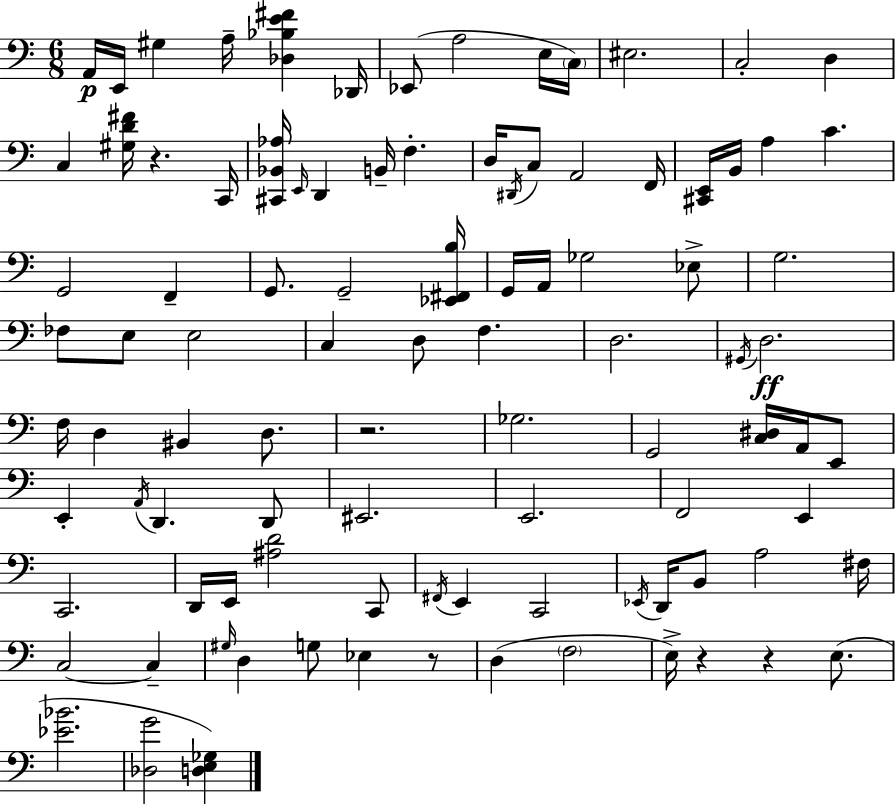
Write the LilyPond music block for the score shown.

{
  \clef bass
  \numericTimeSignature
  \time 6/8
  \key c \major
  a,16\p e,16 gis4 a16-- <des bes e' fis'>4 des,16 | ees,8( a2 e16 \parenthesize c16) | eis2. | c2-. d4 | \break c4 <gis d' fis'>16 r4. c,16 | <cis, bes, aes>16 \grace { e,16 } d,4 b,16-- f4.-. | d16 \acciaccatura { dis,16 } c8 a,2 f,16 | <cis, e,>16 b,16 a4 c'4. | \break g,2 f,4-- | g,8. g,2-- <ees, fis, b>16 | g,16 a,16 ges2 ees8-> | g2. | \break fes8 e8 e2 | c4 d8 f4. | d2. | \acciaccatura { gis,16 }\ff d2. | \break f16 d4 bis,4 d8. | r2. | ges2. | g,2 <c dis>16 a,16 e,8 | \break e,4-. \acciaccatura { a,16 } d,4. d,8 | eis,2. | e,2. | f,2 e,4 | \break c,2. | d,16 e,16 <ais d'>2 c,8 | \acciaccatura { fis,16 } e,4 c,2 | \acciaccatura { ees,16 } d,16 b,8 a2 fis16 | \break c2~ c4-- | \grace { gis16 } d4 g8 ees4 r8 | d4( \parenthesize f2 | e16->) r4 r4 e8.( | \break <ees' bes'>2. | <des g'>2 <d e ges>4) | \bar "|."
}